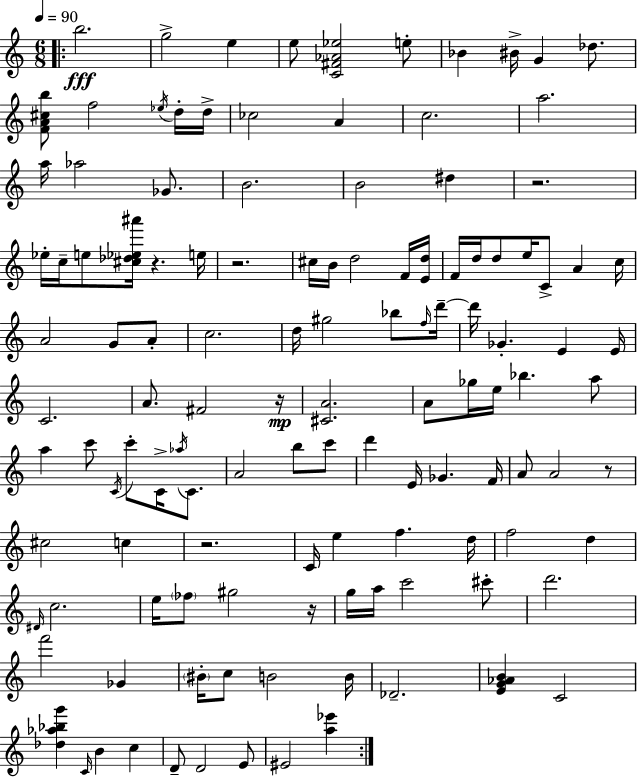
B5/h. G5/h E5/q E5/e [C4,F#4,Ab4,Eb5]/h E5/e Bb4/q B#4/s G4/q Db5/e. [F4,A4,C#5,B5]/e F5/h {Eb5/s} D5/s D5/s Cb5/h A4/q C5/h. A5/h. A5/s Ab5/h Gb4/e. B4/h. B4/h D#5/q R/h. Eb5/s C5/s E5/e [C#5,Db5,Eb5,A#6]/s R/q. E5/s R/h. C#5/s B4/s D5/h F4/s [E4,D5]/s F4/s D5/s D5/e E5/s C4/e A4/q C5/s A4/h G4/e A4/e C5/h. D5/s G#5/h Bb5/e {F5/s} D6/s D6/s Gb4/q. E4/q E4/s C4/h. A4/e. F#4/h R/s [C#4,A4]/h. A4/e Gb5/s E5/s Bb5/q. A5/e A5/q C6/e {C4/s} C6/e C4/s {Ab5/s} C4/e. A4/h B5/e C6/e D6/q E4/s Gb4/q. F4/s A4/e A4/h R/e C#5/h C5/q R/h. C4/s E5/q F5/q. D5/s F5/h D5/q {D#4/s} C5/h. E5/s Fb5/e G#5/h R/s G5/s A5/s C6/h C#6/e D6/h. F6/h Gb4/q B#4/s C5/e B4/h B4/s Db4/h. [E4,G4,Ab4,B4]/q C4/h [Db5,Ab5,Bb5,G6]/q {C4/s} B4/q C5/q D4/e D4/h E4/e E#4/h [A5,Eb6]/q